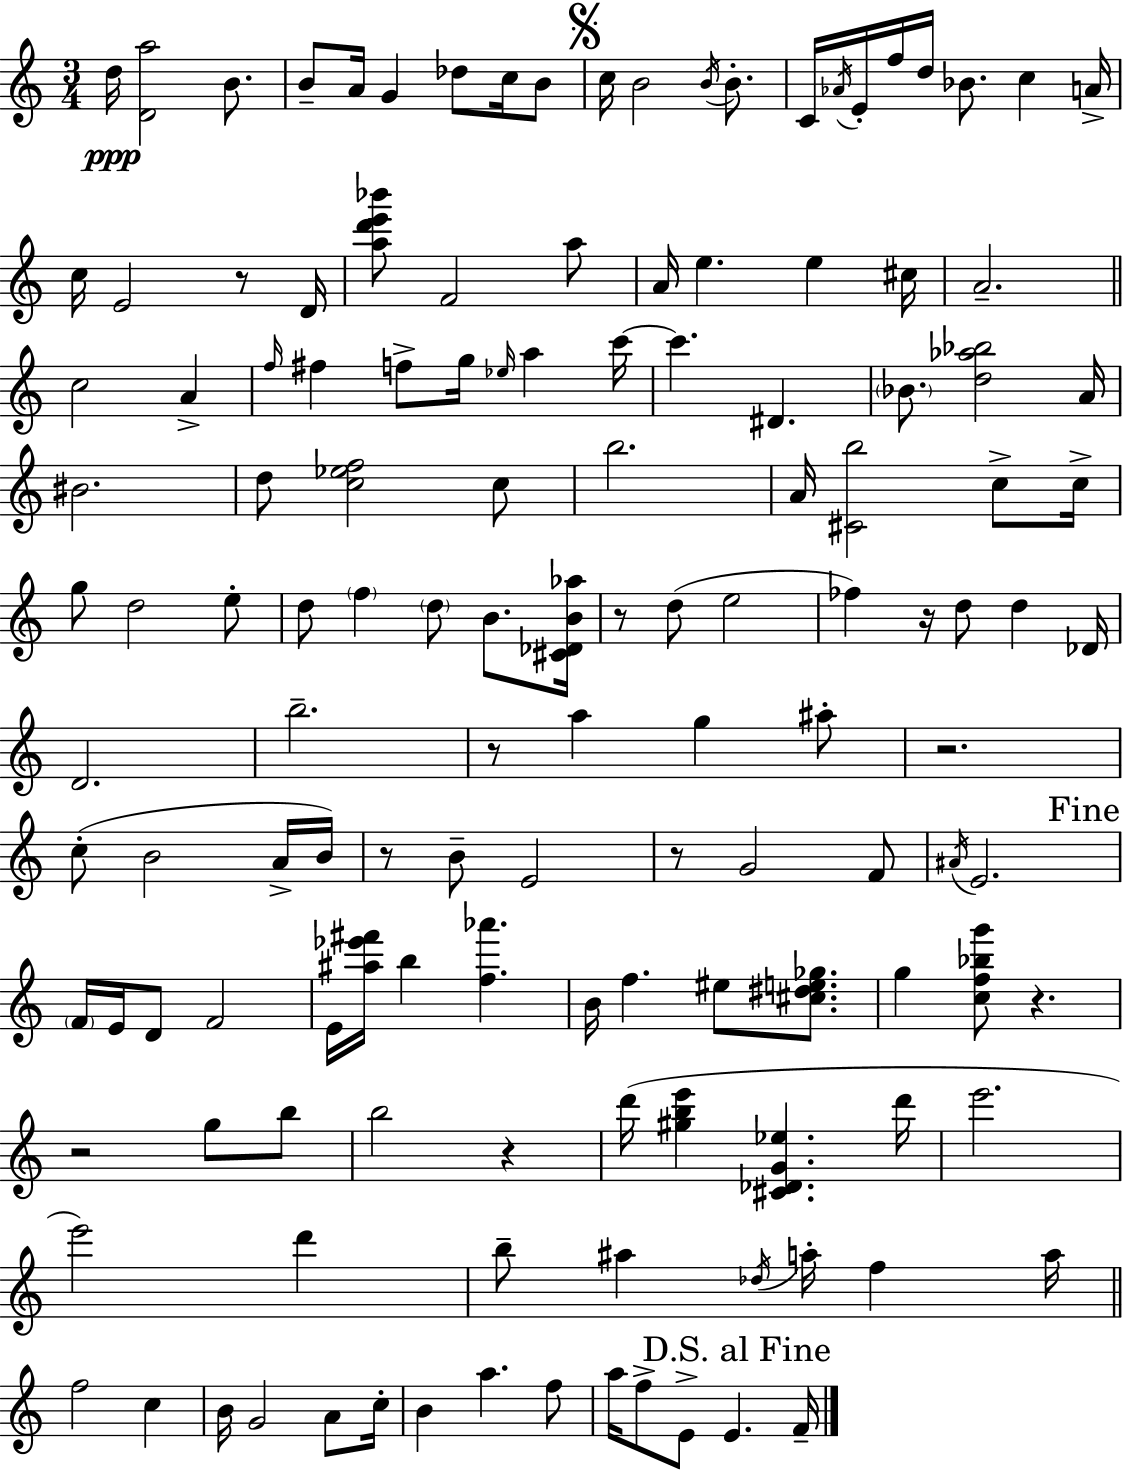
{
  \clef treble
  \numericTimeSignature
  \time 3/4
  \key a \minor
  d''16\ppp <d' a''>2 b'8. | b'8-- a'16 g'4 des''8 c''16 b'8 | \mark \markup { \musicglyph "scripts.segno" } c''16 b'2 \acciaccatura { b'16 } b'8.-. | c'16 \acciaccatura { aes'16 } e'16-. f''16 d''16 bes'8. c''4 a'16-> | \break c''16 e'2 r8 d'16 | <a'' d''' e''' bes'''>8 f'2 a''8 | a'16 e''4. e''4 cis''16 | a'2.-- | \break \bar "||" \break \key c \major c''2 a'4-> | \grace { f''16 } fis''4 f''8-> g''16 \grace { ees''16 } a''4 c'''16~ | c'''4. dis'4. | \parenthesize bes'8. <d'' aes'' bes''>2 a'16 | \break bis'2. | d''8 <c'' ees'' f''>2 c''8 | b''2. | a'16 <cis' b''>2 c''8-> c''16-> | \break g''8 d''2 e''8-. | d''8 \parenthesize f''4 \parenthesize d''8 b'8. <cis' des' b' aes''>16 | r8 d''8( e''2 | fes''4) r16 d''8 d''4 des'16 | \break d'2. | b''2.-- | r8 a''4 g''4 ais''8-. | r2. | \break c''8-.( b'2 a'16-> b'16) | r8 b'8-- e'2 | r8 g'2 f'8 | \acciaccatura { ais'16 } e'2. | \break \once \override Score.RehearsalMark.break-visibility = #begin-of-line-invisible \once \override Score.RehearsalMark.self-alignment-X = #RIGHT \mark "Fine" \parenthesize f'16 e'16 d'8 f'2 | e'16 <ais'' ees''' fis'''>16 b''4 <f'' aes'''>4. | b'16 f''4. eis''8 <cis'' dis'' e'' ges''>8. | g''4 <c'' f'' bes'' g'''>8 r4. | \break r2 g''8 b''8 | b''2 r4 | d'''16( <gis'' b'' e'''>4 <cis' des' g' ees''>4. d'''16 | e'''2. | \break e'''2) d'''4 | b''8-- ais''4 \acciaccatura { des''16 } a''16-. f''4 a''16 | \bar "||" \break \key c \major f''2 c''4 | b'16 g'2 a'8 c''16-. | b'4 a''4. f''8 | a''16 f''8-> e'8-> e'4. f'16-- | \break \once \override Score.RehearsalMark.break-visibility = #begin-of-line-invisible \once \override Score.RehearsalMark.self-alignment-X = #RIGHT \mark "D.S. al Fine" \bar "|."
}